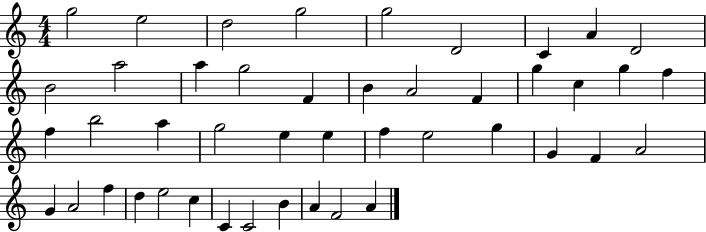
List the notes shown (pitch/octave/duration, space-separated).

G5/h E5/h D5/h G5/h G5/h D4/h C4/q A4/q D4/h B4/h A5/h A5/q G5/h F4/q B4/q A4/h F4/q G5/q C5/q G5/q F5/q F5/q B5/h A5/q G5/h E5/q E5/q F5/q E5/h G5/q G4/q F4/q A4/h G4/q A4/h F5/q D5/q E5/h C5/q C4/q C4/h B4/q A4/q F4/h A4/q